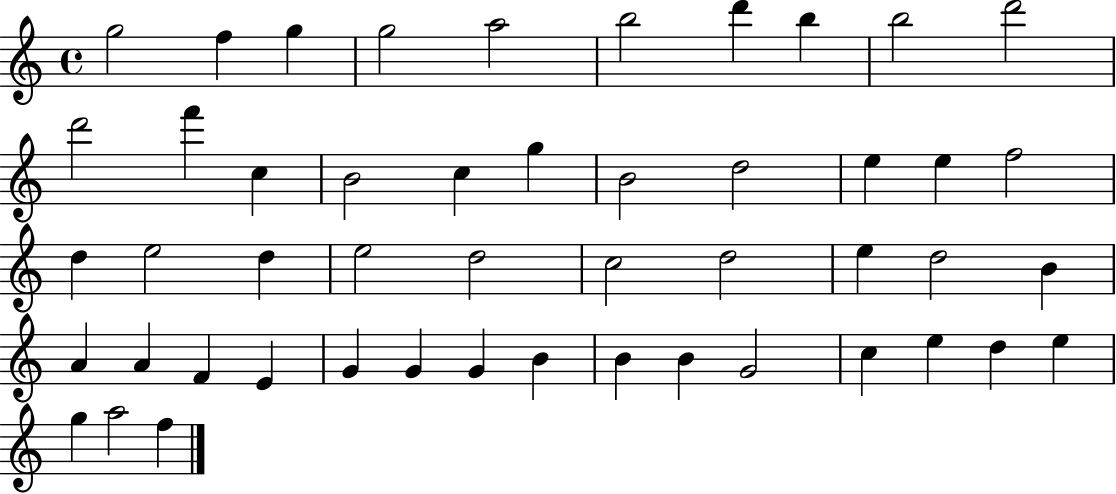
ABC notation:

X:1
T:
M:C
L:1/8
K:C
g4 f2 g2 | g4 a4 | b4 d'2 b2 | b4 d'4 |
d'4 f'2 c2 | B4 c2 g2 | B4 d4 | e2 e2 f4 |
d2 e4 d2 | e4 d4 | c4 d4 | e2 d4 B2 |
A2 A2 F2 E2 | G2 G2 G2 B2 | B2 B2 G4 | c2 e2 d2 e2 |
g2 a4 f2 |]